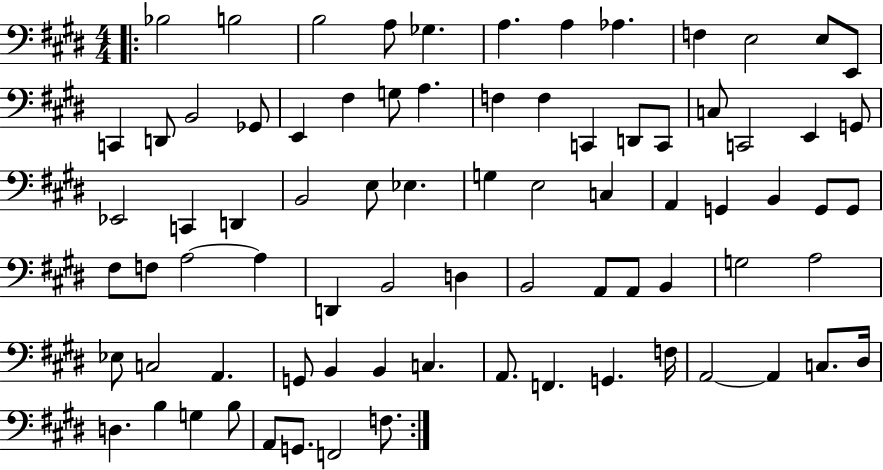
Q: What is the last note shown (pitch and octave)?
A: F3